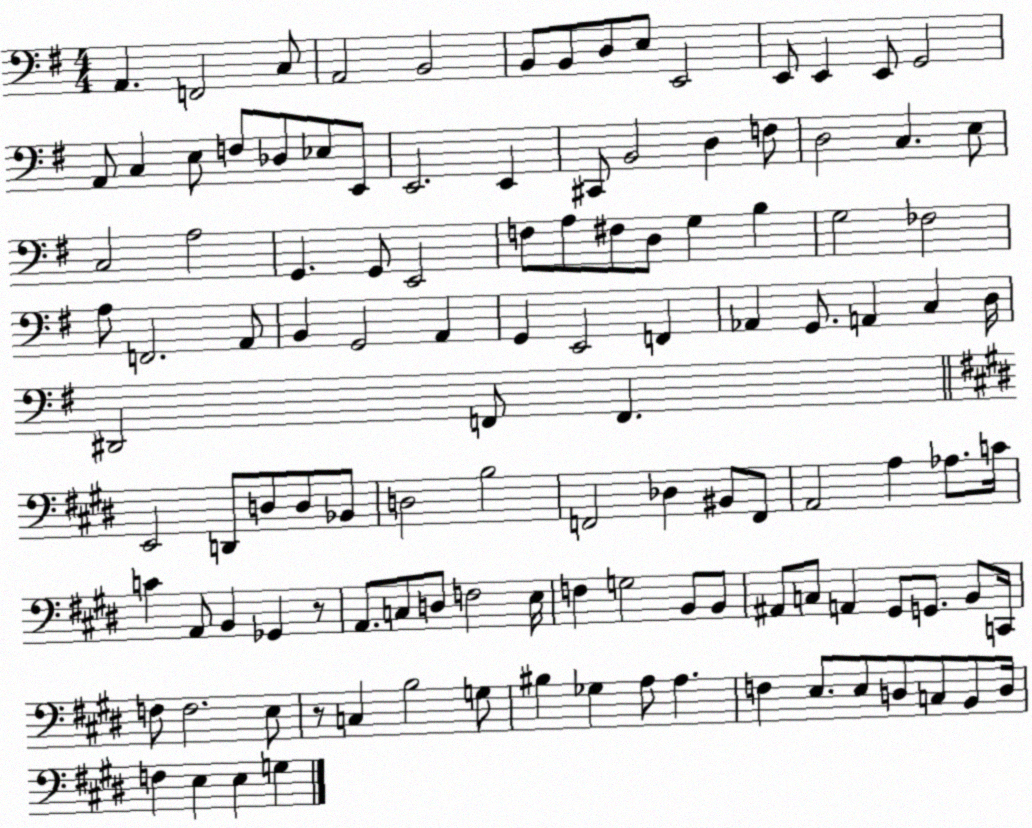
X:1
T:
M:4/4
L:1/8
K:G clef=bass
A,,3 =F,,4 C, | A,,4 B,,4 | B,, B,, D, E, E,,4 | E,, E,,2 E,, G,,4 |
A,, C,2 E, =F, _D, _E, =E,, | E,,6 E,,2 | ^C,, B,,4 D,2 =F, | D,4 C,3 E, |
C,4 A,4 | G,,3 G,, E,,4 | =F, A, ^F, D, G,2 B,2 | G,4 _F,4 |
A, =F,,6 A,, | B,,2 G,,4 A,,2 | G,,2 E,,4 =F,,2 | _A,,2 G,,3/2 =A,,2 C,2 D,/2 |
^D,,4 =F,, =F,,3 ||
K:E clef=bass
E,,4 =D,, =D, =D, _B,, | =D,4 B,4 | =F,,4 _D,2 ^B,, =F,, | A,,4 A,2 _A,3/2 =C/2 |
=C2 A,, B,,2 _G,,2 z | A,,3/2 =C, =D, =F,4 E,/2 | =F,2 =G,4 B,, B,, | ^A,, =C, =A,,2 G,, =G,,3/2 B,, =C,,/2 |
=F, =F,6 E, | z =C,2 B,4 =G, | ^B,2 _G,2 A, A,3 | =F,2 E,3/2 E, =D, =C, B,, =D,/2 |
=F,2 E,2 E,2 =G,2 |]